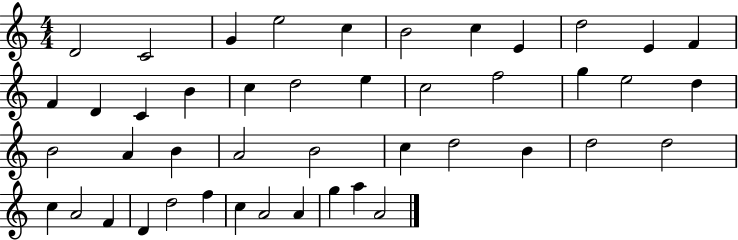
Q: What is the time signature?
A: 4/4